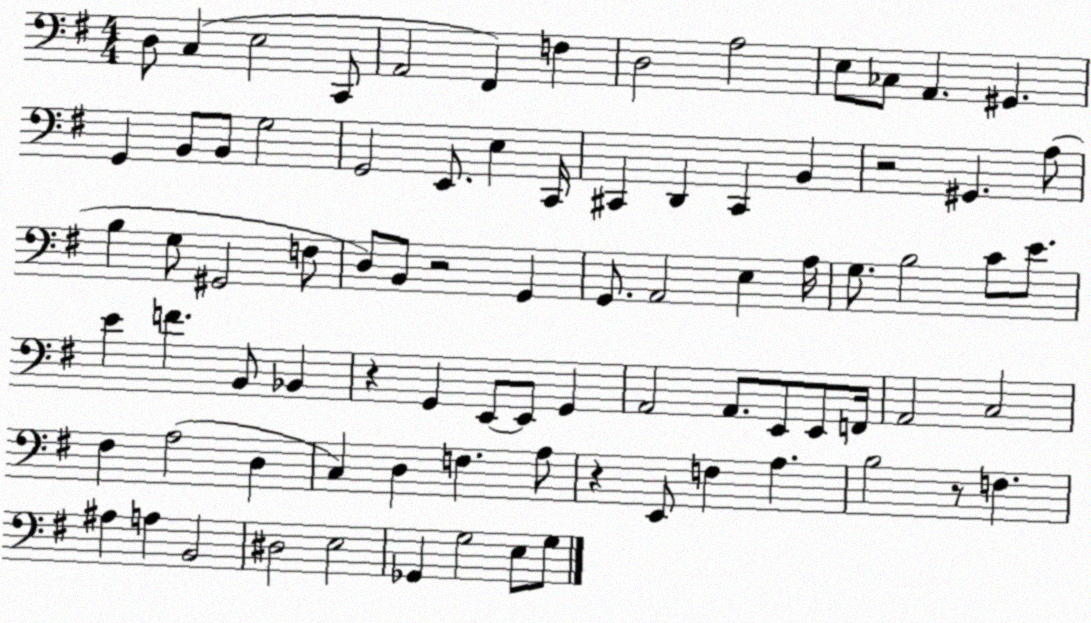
X:1
T:
M:4/4
L:1/8
K:G clef=bass
D, (C,2 E,4 C,, | A,,4 F,,2) =F,2 | D,4 A,4 | E, _C, A,,3 ^G,,3 |
G,,2 B,, B,, G,4 | G,,4 E,,3/2 E,2 C,,/2 | ^C,,2 D,,2 ^C,,2 B,,2 | z4 ^G,,3 (A, |
B,2 G, ^G,,4 =F, | D,) B,, z4 G,,2 | G,,3/2 A,,4 E,2 A,/2 | G,3/2 B,4 C E3/2 |
E2 =F3 B,, _B,,2 | z2 G,,2 E,,- E,, G,,2 | A,,4 A,,3/2 E,, E,, =F,,/2 | A,,4 C,4 |
F,2 (A,4 D,2 | C,2) D,2 =F,3 A, | z2 E,, =F,2 A,3 | B,4 z =F,3 |
^A,2 =A,2 B,,4 | ^D,4 E,4 | _G,,2 =G,4 E, =G, |]